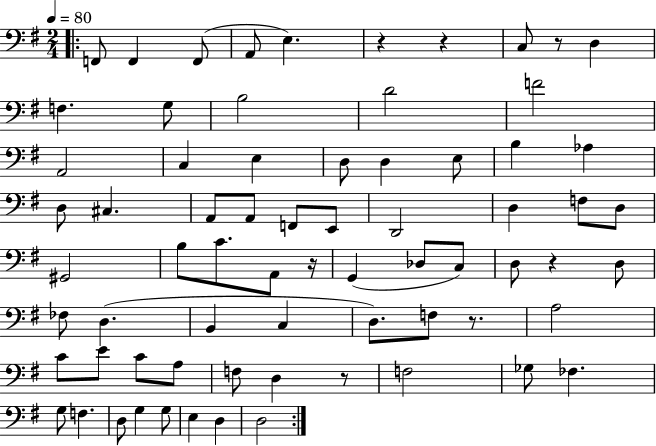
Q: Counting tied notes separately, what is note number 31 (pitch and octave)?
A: G#2